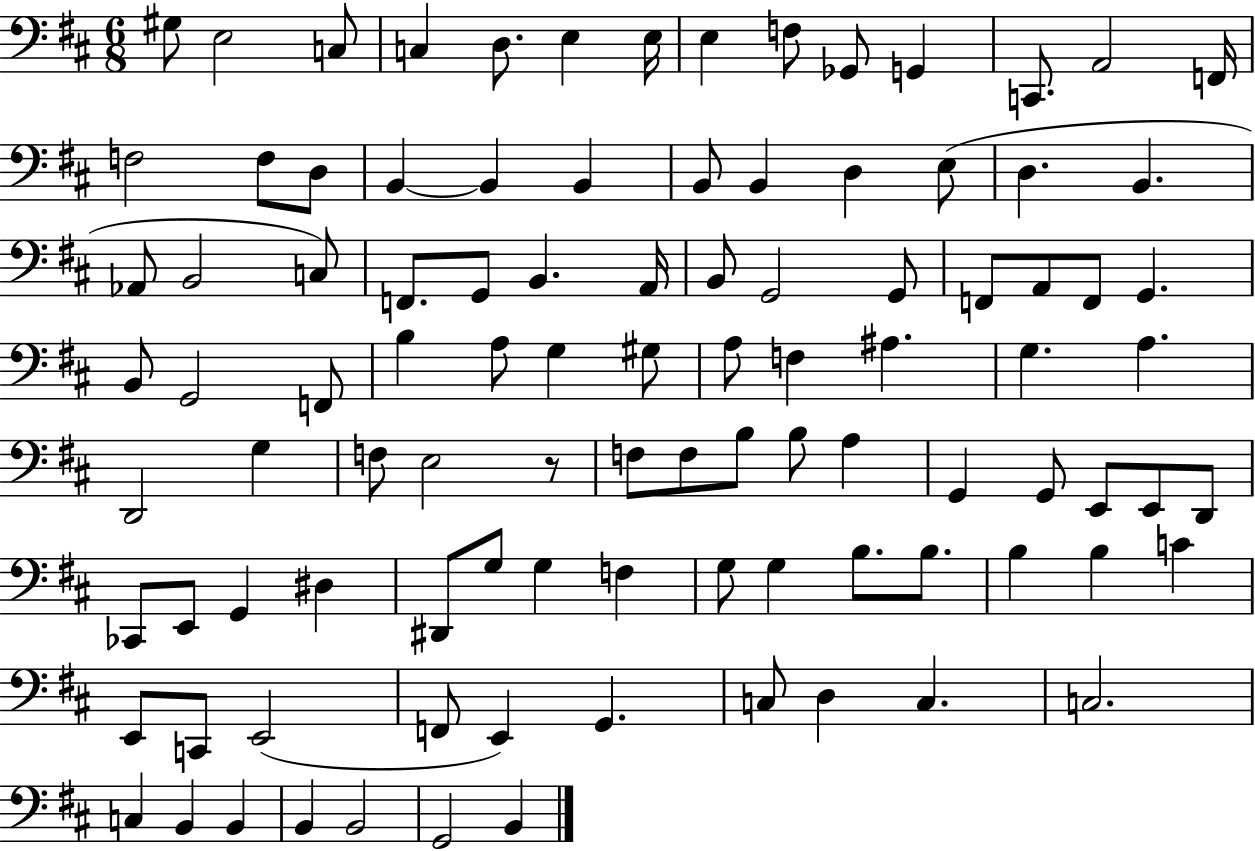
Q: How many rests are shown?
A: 1